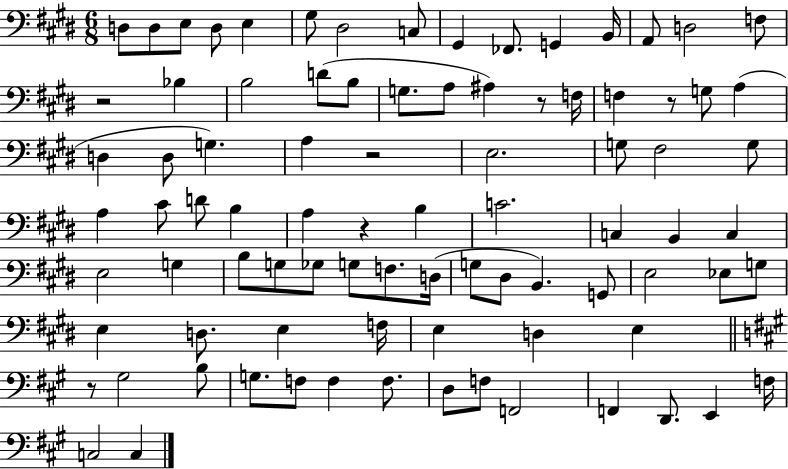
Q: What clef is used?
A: bass